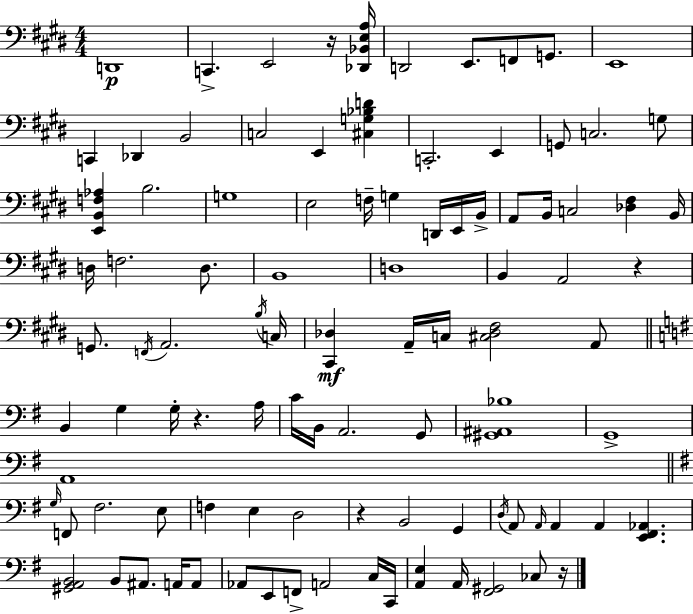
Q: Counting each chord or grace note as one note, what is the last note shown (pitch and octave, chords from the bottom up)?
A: Cb3